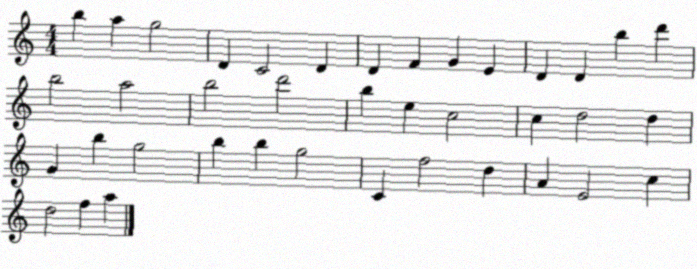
X:1
T:
M:4/4
L:1/8
K:C
b2 a2 g4 | D2 C4 D2 | D2 F2 G2 E2 | D2 D2 b2 d'2 |
b4 a4 | b4 d'4 | b2 e2 c4 | c2 d4 d2 |
G2 b2 g4 | b2 b2 g4 | C2 f4 d2 | A2 E4 c2 |
d4 f2 a2 |]